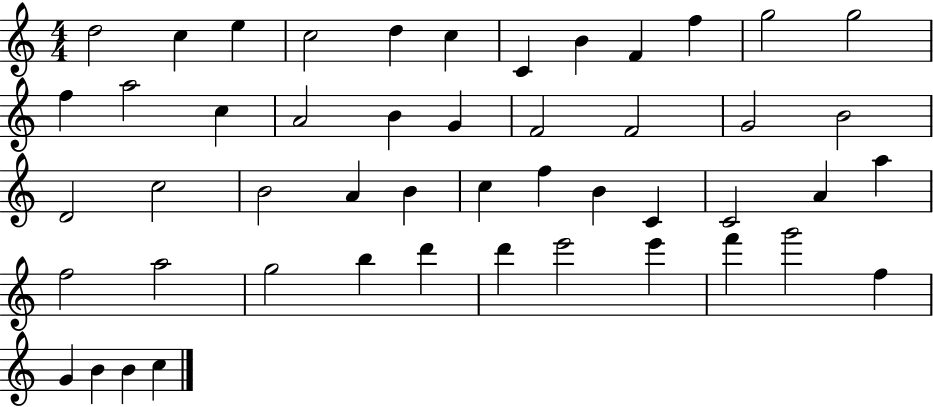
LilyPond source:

{
  \clef treble
  \numericTimeSignature
  \time 4/4
  \key c \major
  d''2 c''4 e''4 | c''2 d''4 c''4 | c'4 b'4 f'4 f''4 | g''2 g''2 | \break f''4 a''2 c''4 | a'2 b'4 g'4 | f'2 f'2 | g'2 b'2 | \break d'2 c''2 | b'2 a'4 b'4 | c''4 f''4 b'4 c'4 | c'2 a'4 a''4 | \break f''2 a''2 | g''2 b''4 d'''4 | d'''4 e'''2 e'''4 | f'''4 g'''2 f''4 | \break g'4 b'4 b'4 c''4 | \bar "|."
}